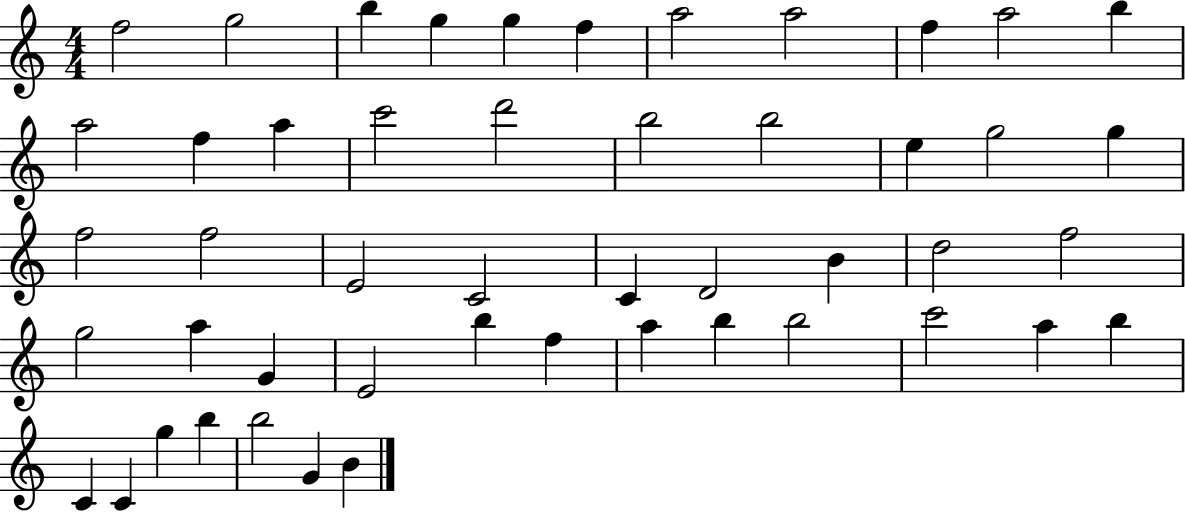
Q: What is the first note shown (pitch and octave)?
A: F5